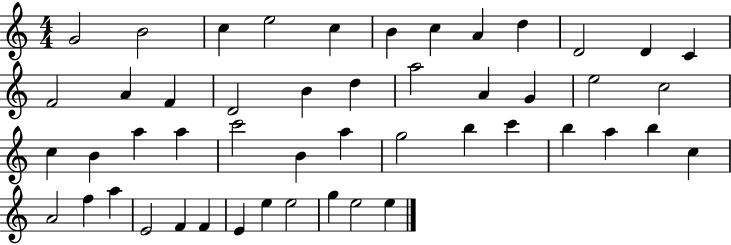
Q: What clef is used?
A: treble